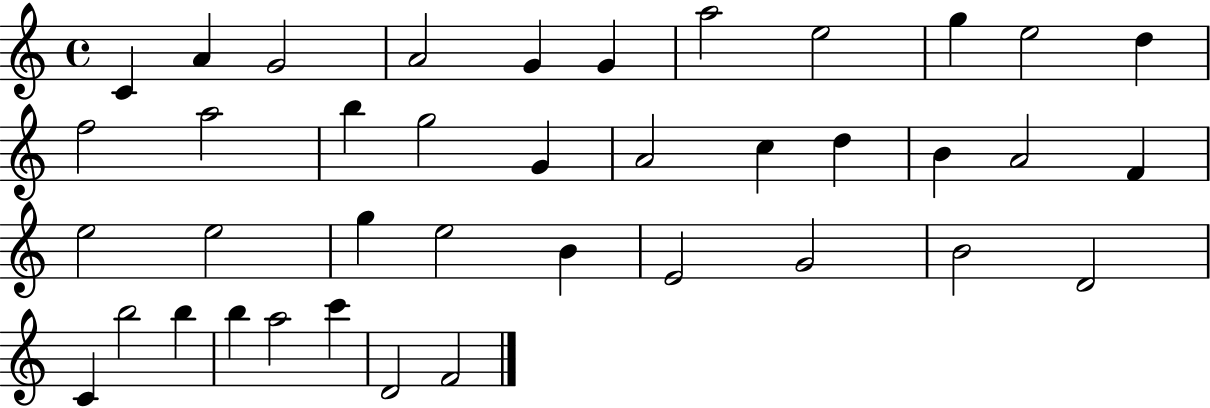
X:1
T:
M:C
L:1/8
K:C
C2 A2 G4 | A4 G2 G2 | a4 e4 | g2 e4 d2 |
f4 a4 | b2 g4 G2 | A4 c2 d2 | B2 A4 F2 |
e4 e4 | g2 e4 B2 | E4 G4 | B4 D4 |
C2 b4 b2 | b2 a4 c'2 | D4 F4 |]